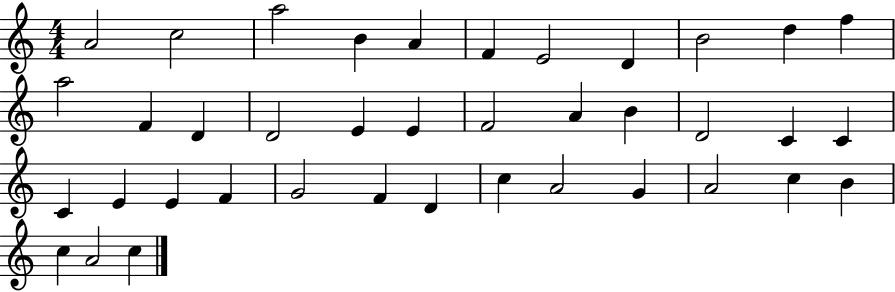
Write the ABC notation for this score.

X:1
T:
M:4/4
L:1/8
K:C
A4 c4 | a4 B2 A2 | F2 E4 D2 | B4 d2 f2 |
a4 F2 D2 | D4 E2 E2 | F4 A2 B2 | D4 C2 C2 |
C2 E2 E2 F2 | G4 F2 D2 | c2 A4 G2 | A4 c2 B2 |
c2 A4 c2 |]